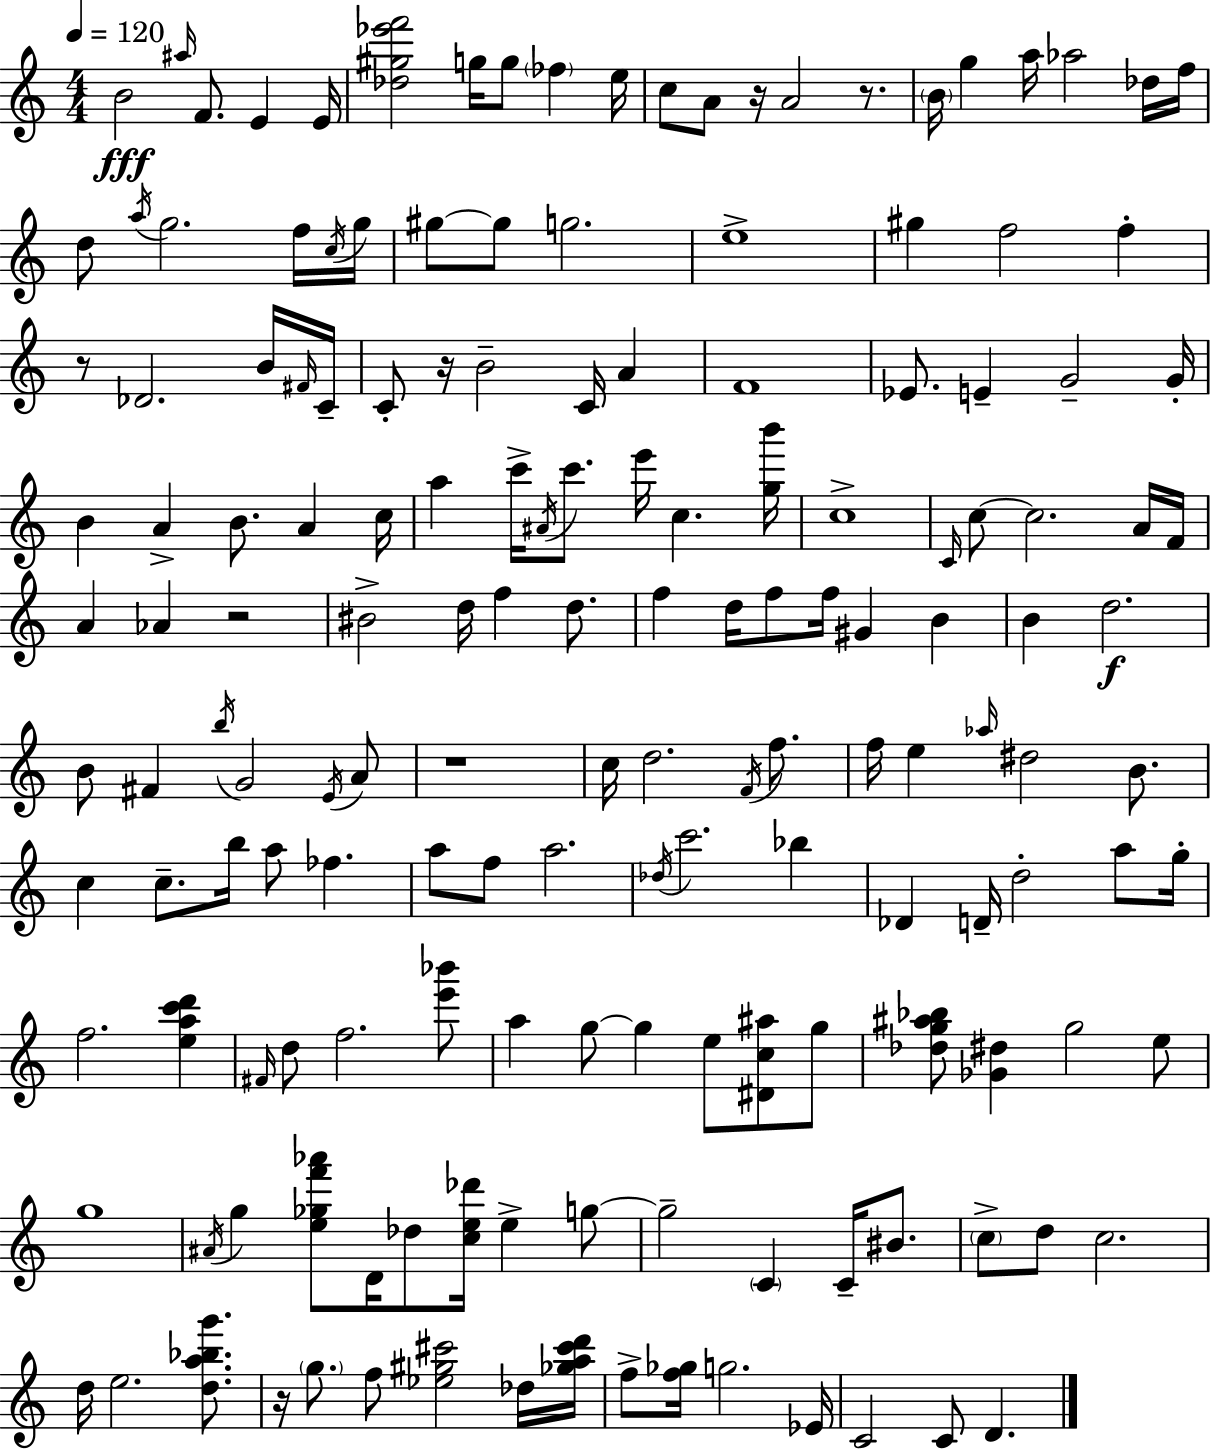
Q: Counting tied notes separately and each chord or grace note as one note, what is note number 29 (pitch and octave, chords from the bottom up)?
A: E5